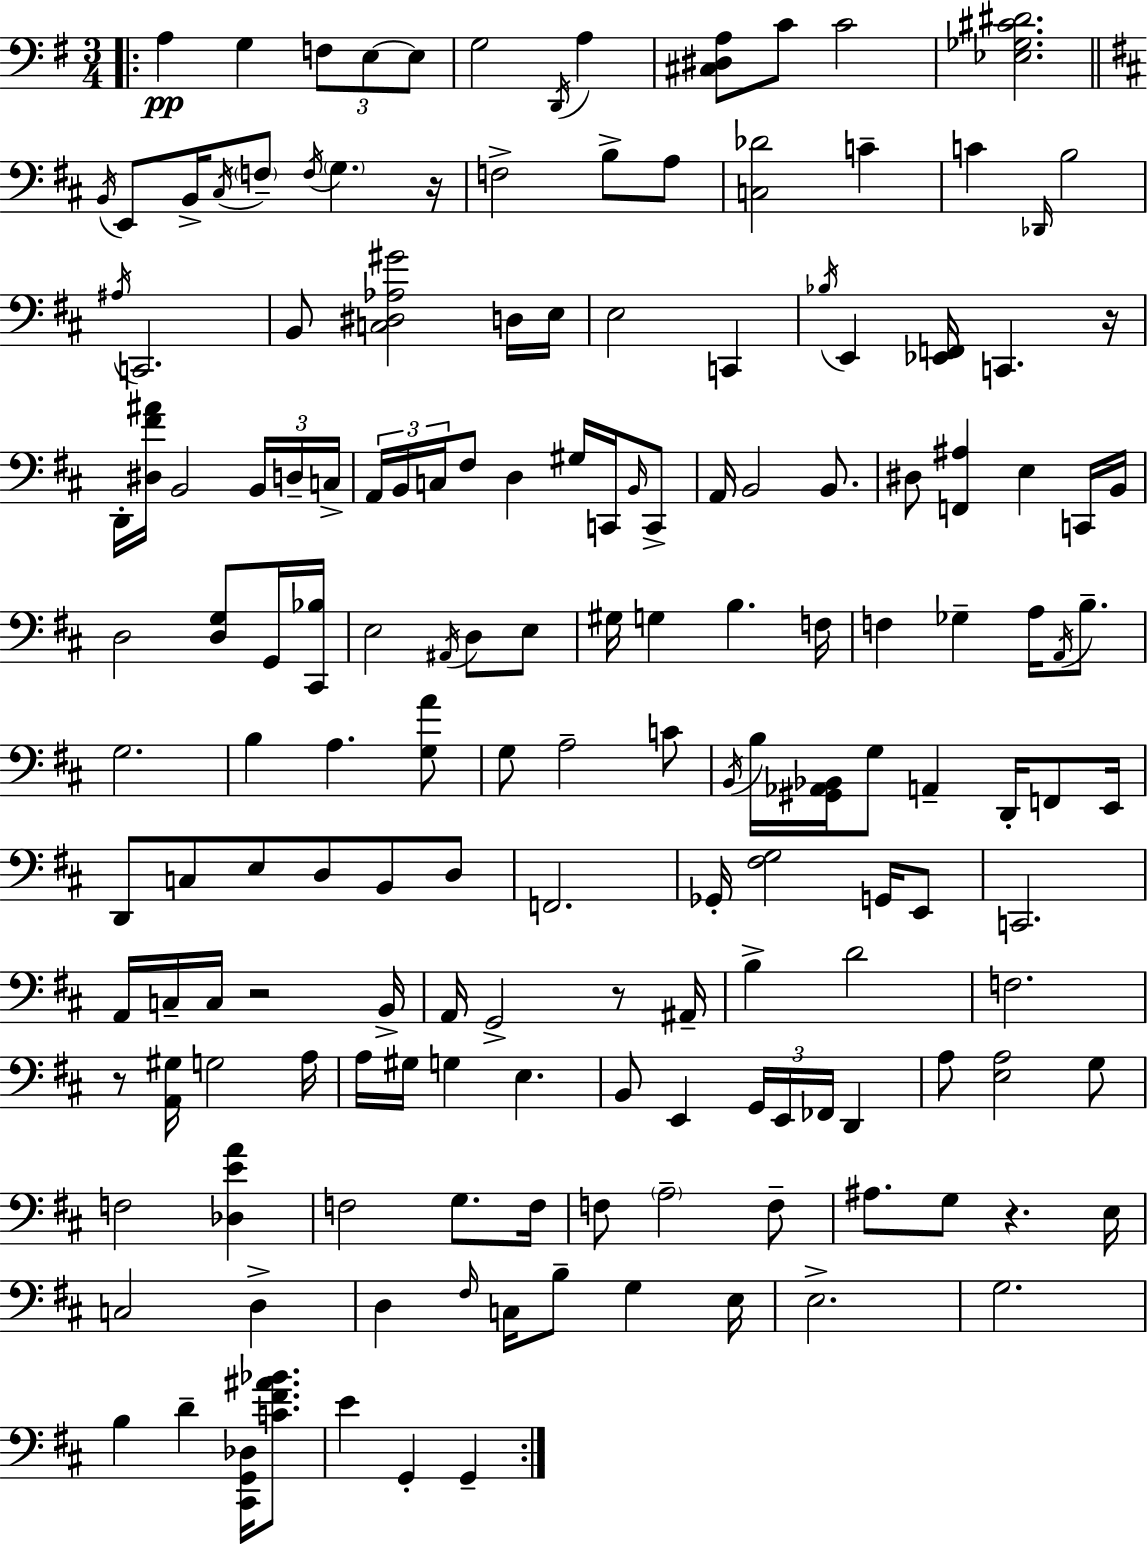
X:1
T:
M:3/4
L:1/8
K:G clef=bass
|: !pp!A,2 G,2 (3=F, E,- E, | G,4 {/D,,/2} A,2 | [^C,^D,A,] =C =C4 | [_E,_G,^C^D]6 ||
K:Bm clef=bass
{/B,,/2} E,, !accent!B,,/2 {/C,/2} !tenuto!=F, {/=F,/2} G,3 z/2 | !accent!=F,4 !accent!B, A, | [=C,_D]4 !tenuto!=C2 | =C2 {_D,,/2} B,4 |
{/^A,/2} =C,,6 | B,, [=C,^D,_A,^G]4 =D,/2 E,/2 | E,4 =C,,2 | {/_B,/2} E,,2 [_E,,=F,,]/2 =C,,3 z/2 |
.D,,/2 [^D,F^A]/2 B,,4 (3B,,/2 !tenuto!=D,/2 !accent!=C,/2 | (3A,,/2 B,,/2 =C,/2 F, D,2 ^G,/2 =C,,/2 {B,,/2} !accent!=C,, | A,,/2 B,,4 B,,3/2 | ^D, [=F,,^A,]2 E,2 =C,,/2 B,,/2 |
D,4 [D,G,] G,,/2 [C,,_B,]/2 | E,4 {/^A,,/2} D, E, | ^G,/2 =G,2 B,3 =F,/2 | =F,2 !tenuto!_G,2 A,/2 {/A,,/2} !tenuto!B,3/2 |
G,6 | B,2 A,3 [G,A] | G, !tenuto!A,4 =C | {/B,,/2} B,/2 [^G,,_A,,_B,,]/2 =G, !tenuto!=A,,2 .D,,/2 =F,, E,,/2 |
D,, =C, E, D, B,, D, | =F,,6 | ._G,,/2 [F,=G,]4 =G,,/2 E,, | =C,,6 |
A,,/2 !tenuto!=C,/2 =C,/2 z4 !accent!B,,/2 | A,,/2 !accent!G,,4 z !tenuto!^A,,/2 | !accent!B,2 D4 | =F,6 |
z [A,,^G,]/2 =G,4 A,/2 | A,/2 ^G,/2 =G,2 E,3 | B,, E,,2 (3G,,/2 E,,/2 _F,,/2 D,,2 | A, [E,A,]4 G, |
=F,4 [_D,EA]2 | =F,4 G,3/2 =F,/2 | =F, !tenuto!A,4 !tenuto!=F, | ^A,3/2 G, z3 E,/2 |
=C,4 !accent!D,2 | D,2 {F,/2} =C,/2 !tenuto!B, G,2 E,/2 | !accent!E,6 | G,6 |
B,2 !tenuto!D2 [C,,G,,_D,]/2 [=CF^A_B]3/2 | E2 .G,,2 !tenuto!G,,2 :|